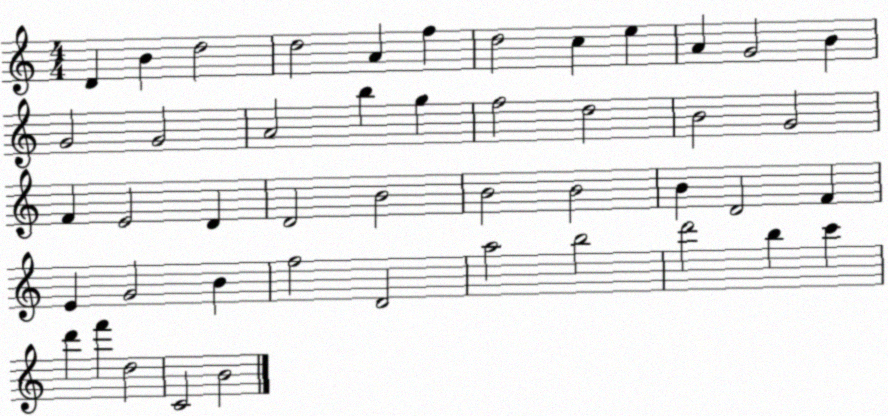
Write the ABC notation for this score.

X:1
T:
M:4/4
L:1/8
K:C
D2 B2 d4 | d4 A2 f2 | d4 c2 e2 | A2 G4 B2 |
G4 G4 | A4 b2 g2 | f4 d4 | B4 G4 |
F2 E4 D2 | D4 B4 | B4 B4 | B2 D4 F2 |
E2 G4 B2 | f4 D4 | a4 b4 | d'4 b2 c'2 |
d'2 f'2 d4 | C4 B4 |]